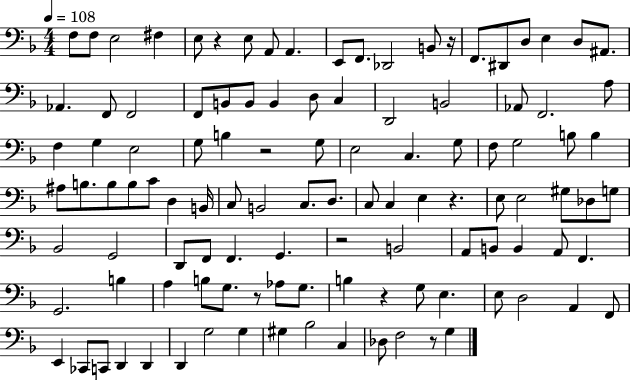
{
  \clef bass
  \numericTimeSignature
  \time 4/4
  \key f \major
  \tempo 4 = 108
  f8 f8 e2 fis4 | e8 r4 e8 a,8 a,4. | e,8 f,8. des,2 b,8 r16 | f,8. dis,8 d8 e4 d8 ais,8. | \break aes,4. f,8 f,2 | f,8 b,8 b,8 b,4 d8 c4 | d,2 b,2 | aes,8 f,2. a8 | \break f4 g4 e2 | g8 b4 r2 g8 | e2 c4. g8 | f8 g2 b8 b4 | \break ais8 b8. b8 b8 c'8 d4 b,16 | c8 b,2 c8. d8. | c8 c4 e4 r4. | e8 e2 gis8 des8 g8 | \break bes,2 g,2 | d,8 f,8 f,4. g,4. | r2 b,2 | a,8 b,8 b,4 a,8 f,4. | \break g,2. b4 | a4 b8 g8. r8 aes8 g8. | b4 r4 g8 e4. | e8 d2 a,4 f,8 | \break e,4 ces,8 c,8 d,4 d,4 | d,4 g2 g4 | gis4 bes2 c4 | des8 f2 r8 g4 | \break \bar "|."
}